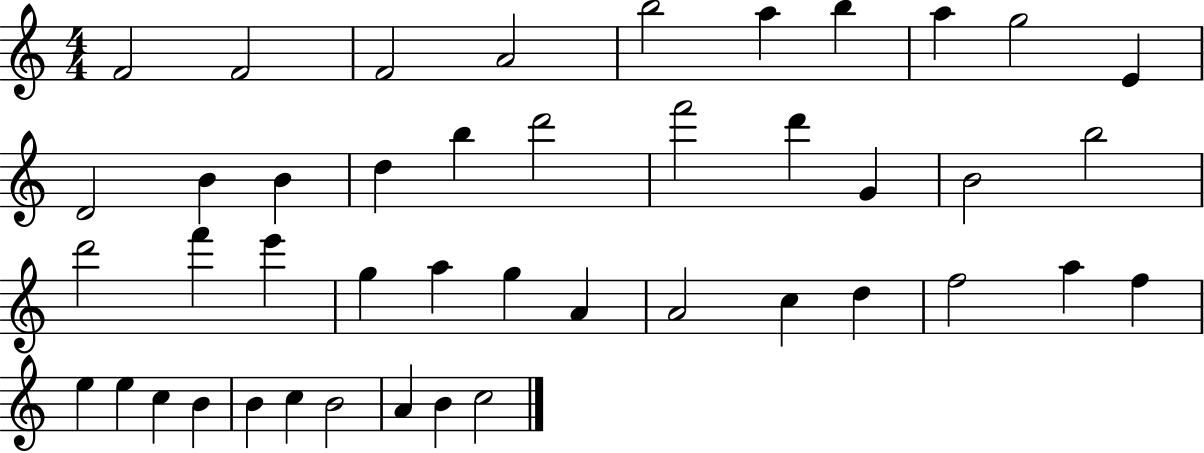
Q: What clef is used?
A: treble